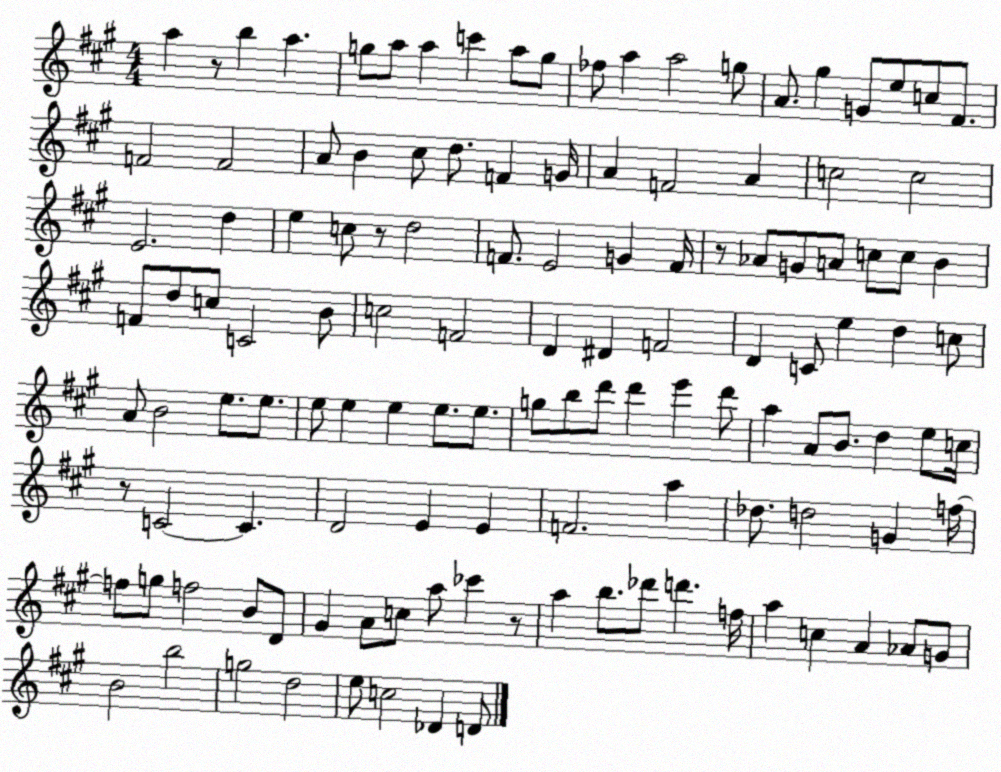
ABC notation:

X:1
T:
M:4/4
L:1/8
K:A
a2 z b2 a3 | =g a a2 =c'2 a =g | _f a2 a4 =g | A3/2 g2 =G e =c F3/2 |
=F4 =F4 | A B2 c d3/2 =F2 =G/2 | A2 =F4 A2 | =c4 =c4 |
E6 d2 | e2 =c z d4 | =F3/2 E4 =G2 =F/2 | z _A =G =A =c =c B2 |
=F d =c =C4 B | =c4 =F4 | D2 ^D2 =F4 | D2 =C e2 d2 =c |
A B4 e3/2 e3/2 | e e2 e2 e3/2 e3/2 | =g b d' d'2 e'2 d' | a2 A B3/2 d2 e =c/2 |
z =C4- =C3 | D4 E2 E2 | =F6 a2 | _d3/2 =d4 =G2 =f/2- |
=f =g =f4 B D | G2 A =c a _c'2 z | a2 b3/2 _d' =d'3 =f/2 | a2 =c2 A2 _A =G |
B4 b4 | =g4 d4 | e =c4 _D2 =D |]